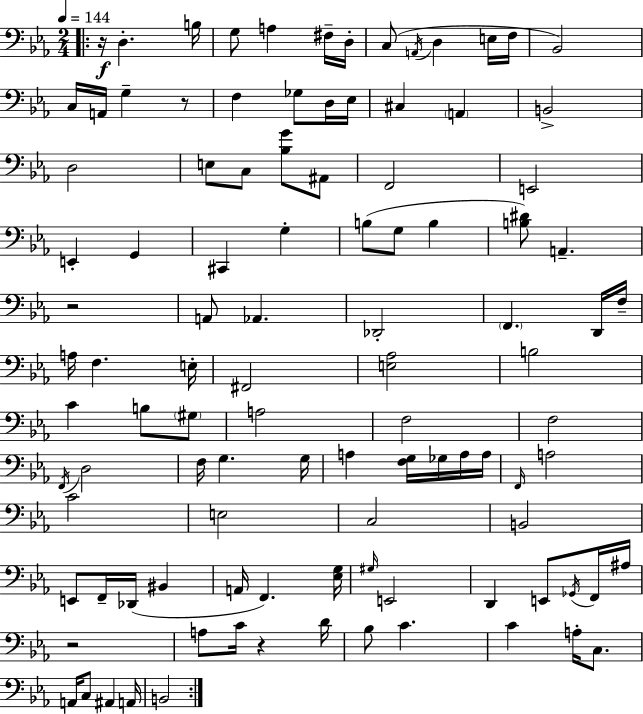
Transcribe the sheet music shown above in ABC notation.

X:1
T:
M:2/4
L:1/8
Q:1/4=144
K:Cm clef=bass
|: !f!z/2 .D,3 =B,/2 | G, =A,2 !tenuto!^F,/2 .D,/2 | (C, {/=A,,/2} D,2 =E,/2 F,/2 | B,,4) |
C,/2 =A,,/2 !tenuto!G,2 z | F,2 _G, D,/2 E,/2 | ^C,2 =A,,2 | !accent!=B,,4 |
D,4 | =E, C, [B,G] ^A,, | F,,4 | =E,,4 |
.=E,,2 G,,2 | ^C,,2 .G,2 | (=B, G, =B,2 | [=B,^D]) !tenuto!=A,,3 |
z4 | =A,, _A,,3 | ._D,,4 | F,,3 D,,/2 !tenuto!F,/2 |
=A,/2 F,3 .=E,/2 | ^F,,4 | [=E,A,]4 | =B,4 |
C2 =B, ^G, | =A,4 | F,4 | F,4 |
{/F,,/2} D,4 | F,/2 G,3 G,/2 | =A,2 [F,G,]/2 _G,/2 =A,/2 =A,/2 | {F,,/2} =A,4 |
C4 | =E,4 | C,4 | =B,,4 |
=E,, !tenuto!F,,/2 (_D,,/2 ^B,,2 | =A,,/2 F,,3) [E,G,]/2 | {^G,/2} =E,,4 | D,,2 =E,, {/_G,,/2} F,,/2 ^A,/2 |
z4 | =A, C/2 z2 D/2 | B, C3 | C2 .=A,/2 C,3/2 |
=A,,/2 C, ^A,,2 =A,,/2 | =B,,4 :|